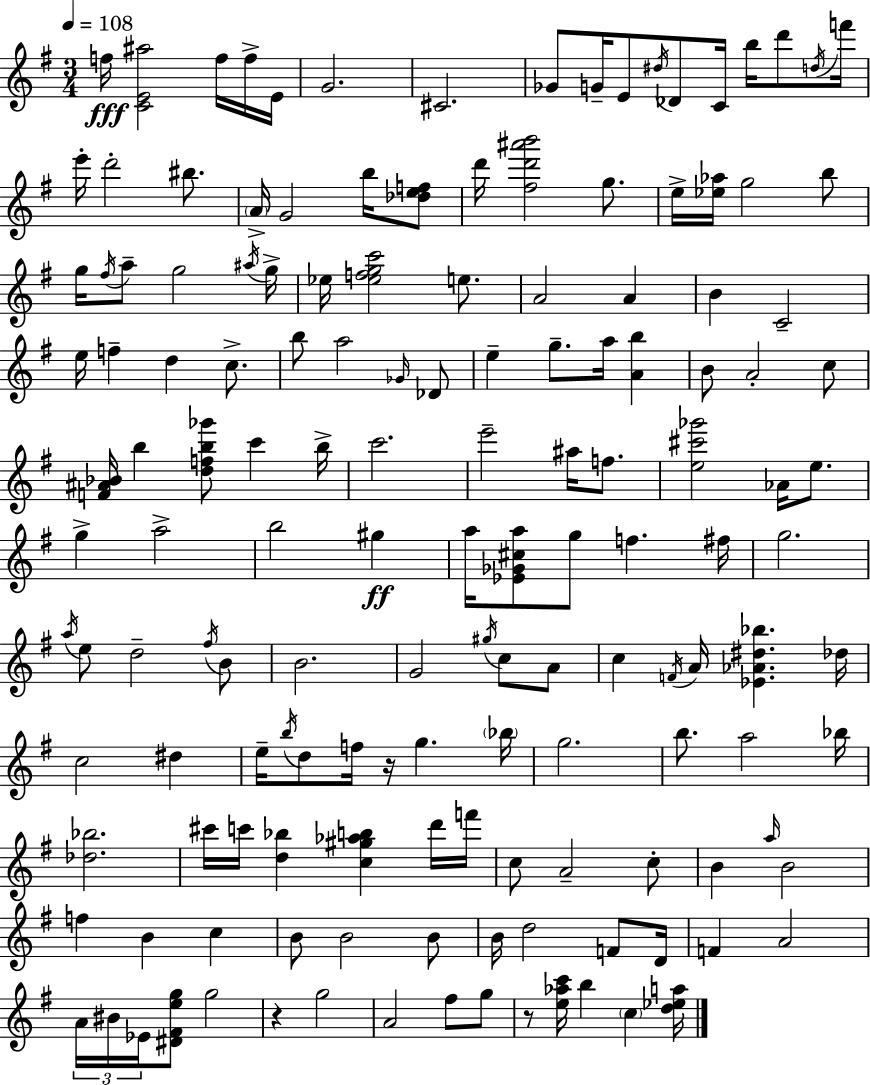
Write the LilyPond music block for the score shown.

{
  \clef treble
  \numericTimeSignature
  \time 3/4
  \key g \major
  \tempo 4 = 108
  f''16\fff <c' e' ais''>2 f''16 f''16-> e'16 | g'2. | cis'2. | ges'8 g'16-- e'8 \acciaccatura { dis''16 } des'8 c'16 b''16 d'''8 \acciaccatura { d''16 } f'''16 | \break e'''16-. d'''2-. bis''8. | \parenthesize a'16-> g'2 b''16 <des'' e'' f''>8 | d'''16 <fis'' d''' ais''' b'''>2 g''8. | e''16-> <ees'' aes''>16 g''2 b''8 | \break g''16 \acciaccatura { fis''16 } a''8-- g''2 \acciaccatura { ais''16 } g''16-> | ees''16 <ees'' f'' g'' c'''>2 e''8. | a'2 a'4 | b'4 c'2-- | \break e''16 f''4-- d''4 c''8.-> | b''8 a''2 \grace { ges'16 } des'8 | e''4-- g''8.-- a''16 <a' b''>4 | b'8 a'2-. c''8 | \break <f' ais' bes'>16 b''4 <d'' f'' b'' ges'''>8 c'''4 b''16-> | c'''2. | e'''2-- ais''16 f''8. | <e'' cis''' ges'''>2 aes'16 e''8. | \break g''4-> a''2-> | b''2 gis''4\ff | a''16 <ees' ges' cis'' a''>8 g''8 f''4. fis''16 | g''2. | \break \acciaccatura { a''16 } e''8 d''2-- \acciaccatura { fis''16 } b'8 | b'2. | g'2 \acciaccatura { gis''16 } c''8 a'8 | c''4 \acciaccatura { f'16 } a'16 <ees' aes' dis'' bes''>4. des''16 | \break c''2 dis''4 | e''16-- \acciaccatura { b''16 } d''8 f''16 r16 g''4. \parenthesize bes''16 | g''2. | b''8. a''2 bes''16 | \break <des'' bes''>2. | cis'''16 c'''16 <d'' bes''>4 <c'' gis'' aes'' b''>4 d'''16 f'''16 | c''8 a'2-- c''8-. | b'4 \grace { a''16 } b'2 | \break f''4 b'4 c''4 | b'8 b'2 b'8 | b'16 d''2 f'8 d'16 | f'4 a'2 | \break \tuplet 3/2 { a'16 bis'16 ees'16 } <dis' fis' e'' g''>8 g''2 | r4 g''2 | a'2 fis''8 g''8 | r8 <e'' aes'' c'''>16 b''4 \parenthesize c''4 <d'' ees'' a''>16 | \break \bar "|."
}